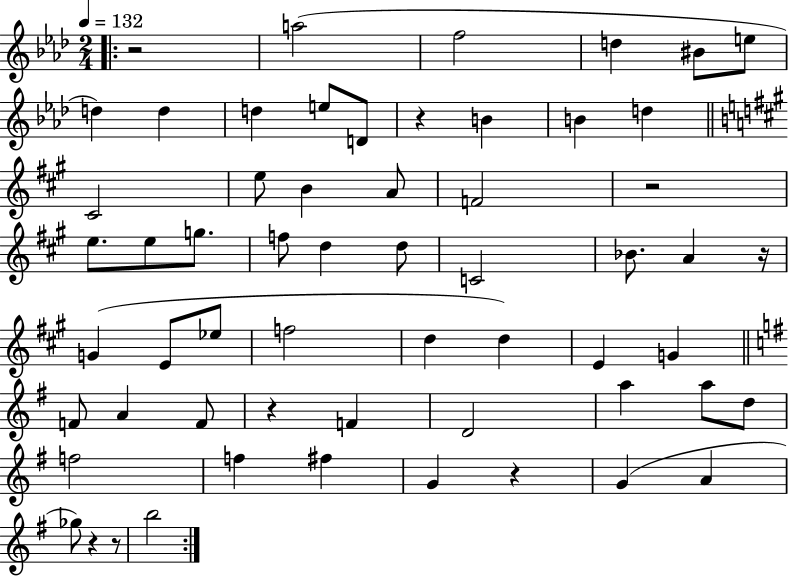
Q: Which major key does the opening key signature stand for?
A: Ab major